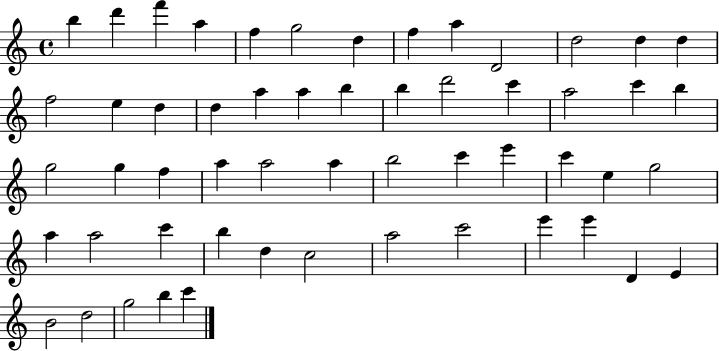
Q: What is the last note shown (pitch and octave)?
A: C6